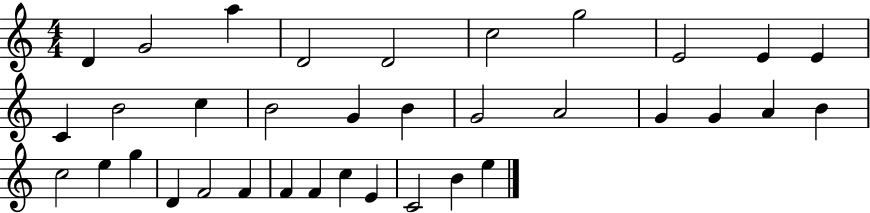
{
  \clef treble
  \numericTimeSignature
  \time 4/4
  \key c \major
  d'4 g'2 a''4 | d'2 d'2 | c''2 g''2 | e'2 e'4 e'4 | \break c'4 b'2 c''4 | b'2 g'4 b'4 | g'2 a'2 | g'4 g'4 a'4 b'4 | \break c''2 e''4 g''4 | d'4 f'2 f'4 | f'4 f'4 c''4 e'4 | c'2 b'4 e''4 | \break \bar "|."
}